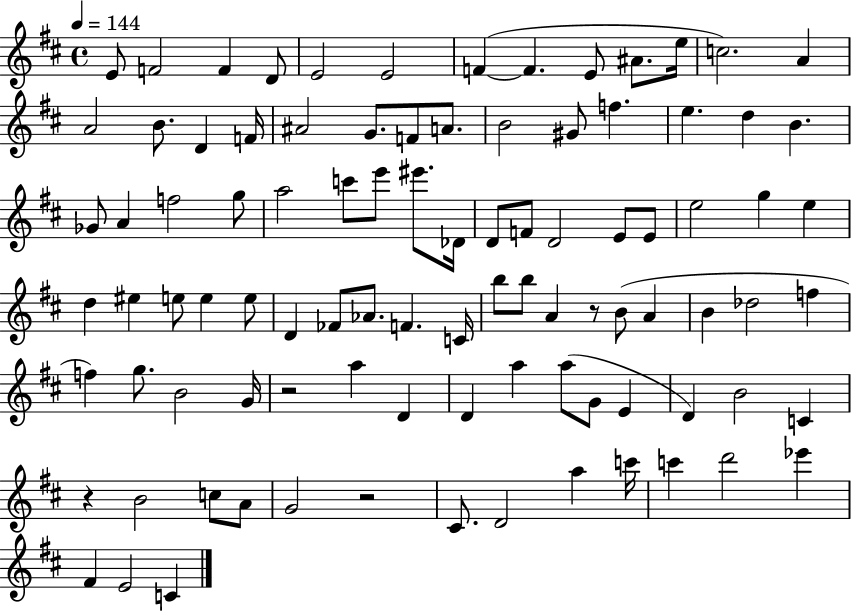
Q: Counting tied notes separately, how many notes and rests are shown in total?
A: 94